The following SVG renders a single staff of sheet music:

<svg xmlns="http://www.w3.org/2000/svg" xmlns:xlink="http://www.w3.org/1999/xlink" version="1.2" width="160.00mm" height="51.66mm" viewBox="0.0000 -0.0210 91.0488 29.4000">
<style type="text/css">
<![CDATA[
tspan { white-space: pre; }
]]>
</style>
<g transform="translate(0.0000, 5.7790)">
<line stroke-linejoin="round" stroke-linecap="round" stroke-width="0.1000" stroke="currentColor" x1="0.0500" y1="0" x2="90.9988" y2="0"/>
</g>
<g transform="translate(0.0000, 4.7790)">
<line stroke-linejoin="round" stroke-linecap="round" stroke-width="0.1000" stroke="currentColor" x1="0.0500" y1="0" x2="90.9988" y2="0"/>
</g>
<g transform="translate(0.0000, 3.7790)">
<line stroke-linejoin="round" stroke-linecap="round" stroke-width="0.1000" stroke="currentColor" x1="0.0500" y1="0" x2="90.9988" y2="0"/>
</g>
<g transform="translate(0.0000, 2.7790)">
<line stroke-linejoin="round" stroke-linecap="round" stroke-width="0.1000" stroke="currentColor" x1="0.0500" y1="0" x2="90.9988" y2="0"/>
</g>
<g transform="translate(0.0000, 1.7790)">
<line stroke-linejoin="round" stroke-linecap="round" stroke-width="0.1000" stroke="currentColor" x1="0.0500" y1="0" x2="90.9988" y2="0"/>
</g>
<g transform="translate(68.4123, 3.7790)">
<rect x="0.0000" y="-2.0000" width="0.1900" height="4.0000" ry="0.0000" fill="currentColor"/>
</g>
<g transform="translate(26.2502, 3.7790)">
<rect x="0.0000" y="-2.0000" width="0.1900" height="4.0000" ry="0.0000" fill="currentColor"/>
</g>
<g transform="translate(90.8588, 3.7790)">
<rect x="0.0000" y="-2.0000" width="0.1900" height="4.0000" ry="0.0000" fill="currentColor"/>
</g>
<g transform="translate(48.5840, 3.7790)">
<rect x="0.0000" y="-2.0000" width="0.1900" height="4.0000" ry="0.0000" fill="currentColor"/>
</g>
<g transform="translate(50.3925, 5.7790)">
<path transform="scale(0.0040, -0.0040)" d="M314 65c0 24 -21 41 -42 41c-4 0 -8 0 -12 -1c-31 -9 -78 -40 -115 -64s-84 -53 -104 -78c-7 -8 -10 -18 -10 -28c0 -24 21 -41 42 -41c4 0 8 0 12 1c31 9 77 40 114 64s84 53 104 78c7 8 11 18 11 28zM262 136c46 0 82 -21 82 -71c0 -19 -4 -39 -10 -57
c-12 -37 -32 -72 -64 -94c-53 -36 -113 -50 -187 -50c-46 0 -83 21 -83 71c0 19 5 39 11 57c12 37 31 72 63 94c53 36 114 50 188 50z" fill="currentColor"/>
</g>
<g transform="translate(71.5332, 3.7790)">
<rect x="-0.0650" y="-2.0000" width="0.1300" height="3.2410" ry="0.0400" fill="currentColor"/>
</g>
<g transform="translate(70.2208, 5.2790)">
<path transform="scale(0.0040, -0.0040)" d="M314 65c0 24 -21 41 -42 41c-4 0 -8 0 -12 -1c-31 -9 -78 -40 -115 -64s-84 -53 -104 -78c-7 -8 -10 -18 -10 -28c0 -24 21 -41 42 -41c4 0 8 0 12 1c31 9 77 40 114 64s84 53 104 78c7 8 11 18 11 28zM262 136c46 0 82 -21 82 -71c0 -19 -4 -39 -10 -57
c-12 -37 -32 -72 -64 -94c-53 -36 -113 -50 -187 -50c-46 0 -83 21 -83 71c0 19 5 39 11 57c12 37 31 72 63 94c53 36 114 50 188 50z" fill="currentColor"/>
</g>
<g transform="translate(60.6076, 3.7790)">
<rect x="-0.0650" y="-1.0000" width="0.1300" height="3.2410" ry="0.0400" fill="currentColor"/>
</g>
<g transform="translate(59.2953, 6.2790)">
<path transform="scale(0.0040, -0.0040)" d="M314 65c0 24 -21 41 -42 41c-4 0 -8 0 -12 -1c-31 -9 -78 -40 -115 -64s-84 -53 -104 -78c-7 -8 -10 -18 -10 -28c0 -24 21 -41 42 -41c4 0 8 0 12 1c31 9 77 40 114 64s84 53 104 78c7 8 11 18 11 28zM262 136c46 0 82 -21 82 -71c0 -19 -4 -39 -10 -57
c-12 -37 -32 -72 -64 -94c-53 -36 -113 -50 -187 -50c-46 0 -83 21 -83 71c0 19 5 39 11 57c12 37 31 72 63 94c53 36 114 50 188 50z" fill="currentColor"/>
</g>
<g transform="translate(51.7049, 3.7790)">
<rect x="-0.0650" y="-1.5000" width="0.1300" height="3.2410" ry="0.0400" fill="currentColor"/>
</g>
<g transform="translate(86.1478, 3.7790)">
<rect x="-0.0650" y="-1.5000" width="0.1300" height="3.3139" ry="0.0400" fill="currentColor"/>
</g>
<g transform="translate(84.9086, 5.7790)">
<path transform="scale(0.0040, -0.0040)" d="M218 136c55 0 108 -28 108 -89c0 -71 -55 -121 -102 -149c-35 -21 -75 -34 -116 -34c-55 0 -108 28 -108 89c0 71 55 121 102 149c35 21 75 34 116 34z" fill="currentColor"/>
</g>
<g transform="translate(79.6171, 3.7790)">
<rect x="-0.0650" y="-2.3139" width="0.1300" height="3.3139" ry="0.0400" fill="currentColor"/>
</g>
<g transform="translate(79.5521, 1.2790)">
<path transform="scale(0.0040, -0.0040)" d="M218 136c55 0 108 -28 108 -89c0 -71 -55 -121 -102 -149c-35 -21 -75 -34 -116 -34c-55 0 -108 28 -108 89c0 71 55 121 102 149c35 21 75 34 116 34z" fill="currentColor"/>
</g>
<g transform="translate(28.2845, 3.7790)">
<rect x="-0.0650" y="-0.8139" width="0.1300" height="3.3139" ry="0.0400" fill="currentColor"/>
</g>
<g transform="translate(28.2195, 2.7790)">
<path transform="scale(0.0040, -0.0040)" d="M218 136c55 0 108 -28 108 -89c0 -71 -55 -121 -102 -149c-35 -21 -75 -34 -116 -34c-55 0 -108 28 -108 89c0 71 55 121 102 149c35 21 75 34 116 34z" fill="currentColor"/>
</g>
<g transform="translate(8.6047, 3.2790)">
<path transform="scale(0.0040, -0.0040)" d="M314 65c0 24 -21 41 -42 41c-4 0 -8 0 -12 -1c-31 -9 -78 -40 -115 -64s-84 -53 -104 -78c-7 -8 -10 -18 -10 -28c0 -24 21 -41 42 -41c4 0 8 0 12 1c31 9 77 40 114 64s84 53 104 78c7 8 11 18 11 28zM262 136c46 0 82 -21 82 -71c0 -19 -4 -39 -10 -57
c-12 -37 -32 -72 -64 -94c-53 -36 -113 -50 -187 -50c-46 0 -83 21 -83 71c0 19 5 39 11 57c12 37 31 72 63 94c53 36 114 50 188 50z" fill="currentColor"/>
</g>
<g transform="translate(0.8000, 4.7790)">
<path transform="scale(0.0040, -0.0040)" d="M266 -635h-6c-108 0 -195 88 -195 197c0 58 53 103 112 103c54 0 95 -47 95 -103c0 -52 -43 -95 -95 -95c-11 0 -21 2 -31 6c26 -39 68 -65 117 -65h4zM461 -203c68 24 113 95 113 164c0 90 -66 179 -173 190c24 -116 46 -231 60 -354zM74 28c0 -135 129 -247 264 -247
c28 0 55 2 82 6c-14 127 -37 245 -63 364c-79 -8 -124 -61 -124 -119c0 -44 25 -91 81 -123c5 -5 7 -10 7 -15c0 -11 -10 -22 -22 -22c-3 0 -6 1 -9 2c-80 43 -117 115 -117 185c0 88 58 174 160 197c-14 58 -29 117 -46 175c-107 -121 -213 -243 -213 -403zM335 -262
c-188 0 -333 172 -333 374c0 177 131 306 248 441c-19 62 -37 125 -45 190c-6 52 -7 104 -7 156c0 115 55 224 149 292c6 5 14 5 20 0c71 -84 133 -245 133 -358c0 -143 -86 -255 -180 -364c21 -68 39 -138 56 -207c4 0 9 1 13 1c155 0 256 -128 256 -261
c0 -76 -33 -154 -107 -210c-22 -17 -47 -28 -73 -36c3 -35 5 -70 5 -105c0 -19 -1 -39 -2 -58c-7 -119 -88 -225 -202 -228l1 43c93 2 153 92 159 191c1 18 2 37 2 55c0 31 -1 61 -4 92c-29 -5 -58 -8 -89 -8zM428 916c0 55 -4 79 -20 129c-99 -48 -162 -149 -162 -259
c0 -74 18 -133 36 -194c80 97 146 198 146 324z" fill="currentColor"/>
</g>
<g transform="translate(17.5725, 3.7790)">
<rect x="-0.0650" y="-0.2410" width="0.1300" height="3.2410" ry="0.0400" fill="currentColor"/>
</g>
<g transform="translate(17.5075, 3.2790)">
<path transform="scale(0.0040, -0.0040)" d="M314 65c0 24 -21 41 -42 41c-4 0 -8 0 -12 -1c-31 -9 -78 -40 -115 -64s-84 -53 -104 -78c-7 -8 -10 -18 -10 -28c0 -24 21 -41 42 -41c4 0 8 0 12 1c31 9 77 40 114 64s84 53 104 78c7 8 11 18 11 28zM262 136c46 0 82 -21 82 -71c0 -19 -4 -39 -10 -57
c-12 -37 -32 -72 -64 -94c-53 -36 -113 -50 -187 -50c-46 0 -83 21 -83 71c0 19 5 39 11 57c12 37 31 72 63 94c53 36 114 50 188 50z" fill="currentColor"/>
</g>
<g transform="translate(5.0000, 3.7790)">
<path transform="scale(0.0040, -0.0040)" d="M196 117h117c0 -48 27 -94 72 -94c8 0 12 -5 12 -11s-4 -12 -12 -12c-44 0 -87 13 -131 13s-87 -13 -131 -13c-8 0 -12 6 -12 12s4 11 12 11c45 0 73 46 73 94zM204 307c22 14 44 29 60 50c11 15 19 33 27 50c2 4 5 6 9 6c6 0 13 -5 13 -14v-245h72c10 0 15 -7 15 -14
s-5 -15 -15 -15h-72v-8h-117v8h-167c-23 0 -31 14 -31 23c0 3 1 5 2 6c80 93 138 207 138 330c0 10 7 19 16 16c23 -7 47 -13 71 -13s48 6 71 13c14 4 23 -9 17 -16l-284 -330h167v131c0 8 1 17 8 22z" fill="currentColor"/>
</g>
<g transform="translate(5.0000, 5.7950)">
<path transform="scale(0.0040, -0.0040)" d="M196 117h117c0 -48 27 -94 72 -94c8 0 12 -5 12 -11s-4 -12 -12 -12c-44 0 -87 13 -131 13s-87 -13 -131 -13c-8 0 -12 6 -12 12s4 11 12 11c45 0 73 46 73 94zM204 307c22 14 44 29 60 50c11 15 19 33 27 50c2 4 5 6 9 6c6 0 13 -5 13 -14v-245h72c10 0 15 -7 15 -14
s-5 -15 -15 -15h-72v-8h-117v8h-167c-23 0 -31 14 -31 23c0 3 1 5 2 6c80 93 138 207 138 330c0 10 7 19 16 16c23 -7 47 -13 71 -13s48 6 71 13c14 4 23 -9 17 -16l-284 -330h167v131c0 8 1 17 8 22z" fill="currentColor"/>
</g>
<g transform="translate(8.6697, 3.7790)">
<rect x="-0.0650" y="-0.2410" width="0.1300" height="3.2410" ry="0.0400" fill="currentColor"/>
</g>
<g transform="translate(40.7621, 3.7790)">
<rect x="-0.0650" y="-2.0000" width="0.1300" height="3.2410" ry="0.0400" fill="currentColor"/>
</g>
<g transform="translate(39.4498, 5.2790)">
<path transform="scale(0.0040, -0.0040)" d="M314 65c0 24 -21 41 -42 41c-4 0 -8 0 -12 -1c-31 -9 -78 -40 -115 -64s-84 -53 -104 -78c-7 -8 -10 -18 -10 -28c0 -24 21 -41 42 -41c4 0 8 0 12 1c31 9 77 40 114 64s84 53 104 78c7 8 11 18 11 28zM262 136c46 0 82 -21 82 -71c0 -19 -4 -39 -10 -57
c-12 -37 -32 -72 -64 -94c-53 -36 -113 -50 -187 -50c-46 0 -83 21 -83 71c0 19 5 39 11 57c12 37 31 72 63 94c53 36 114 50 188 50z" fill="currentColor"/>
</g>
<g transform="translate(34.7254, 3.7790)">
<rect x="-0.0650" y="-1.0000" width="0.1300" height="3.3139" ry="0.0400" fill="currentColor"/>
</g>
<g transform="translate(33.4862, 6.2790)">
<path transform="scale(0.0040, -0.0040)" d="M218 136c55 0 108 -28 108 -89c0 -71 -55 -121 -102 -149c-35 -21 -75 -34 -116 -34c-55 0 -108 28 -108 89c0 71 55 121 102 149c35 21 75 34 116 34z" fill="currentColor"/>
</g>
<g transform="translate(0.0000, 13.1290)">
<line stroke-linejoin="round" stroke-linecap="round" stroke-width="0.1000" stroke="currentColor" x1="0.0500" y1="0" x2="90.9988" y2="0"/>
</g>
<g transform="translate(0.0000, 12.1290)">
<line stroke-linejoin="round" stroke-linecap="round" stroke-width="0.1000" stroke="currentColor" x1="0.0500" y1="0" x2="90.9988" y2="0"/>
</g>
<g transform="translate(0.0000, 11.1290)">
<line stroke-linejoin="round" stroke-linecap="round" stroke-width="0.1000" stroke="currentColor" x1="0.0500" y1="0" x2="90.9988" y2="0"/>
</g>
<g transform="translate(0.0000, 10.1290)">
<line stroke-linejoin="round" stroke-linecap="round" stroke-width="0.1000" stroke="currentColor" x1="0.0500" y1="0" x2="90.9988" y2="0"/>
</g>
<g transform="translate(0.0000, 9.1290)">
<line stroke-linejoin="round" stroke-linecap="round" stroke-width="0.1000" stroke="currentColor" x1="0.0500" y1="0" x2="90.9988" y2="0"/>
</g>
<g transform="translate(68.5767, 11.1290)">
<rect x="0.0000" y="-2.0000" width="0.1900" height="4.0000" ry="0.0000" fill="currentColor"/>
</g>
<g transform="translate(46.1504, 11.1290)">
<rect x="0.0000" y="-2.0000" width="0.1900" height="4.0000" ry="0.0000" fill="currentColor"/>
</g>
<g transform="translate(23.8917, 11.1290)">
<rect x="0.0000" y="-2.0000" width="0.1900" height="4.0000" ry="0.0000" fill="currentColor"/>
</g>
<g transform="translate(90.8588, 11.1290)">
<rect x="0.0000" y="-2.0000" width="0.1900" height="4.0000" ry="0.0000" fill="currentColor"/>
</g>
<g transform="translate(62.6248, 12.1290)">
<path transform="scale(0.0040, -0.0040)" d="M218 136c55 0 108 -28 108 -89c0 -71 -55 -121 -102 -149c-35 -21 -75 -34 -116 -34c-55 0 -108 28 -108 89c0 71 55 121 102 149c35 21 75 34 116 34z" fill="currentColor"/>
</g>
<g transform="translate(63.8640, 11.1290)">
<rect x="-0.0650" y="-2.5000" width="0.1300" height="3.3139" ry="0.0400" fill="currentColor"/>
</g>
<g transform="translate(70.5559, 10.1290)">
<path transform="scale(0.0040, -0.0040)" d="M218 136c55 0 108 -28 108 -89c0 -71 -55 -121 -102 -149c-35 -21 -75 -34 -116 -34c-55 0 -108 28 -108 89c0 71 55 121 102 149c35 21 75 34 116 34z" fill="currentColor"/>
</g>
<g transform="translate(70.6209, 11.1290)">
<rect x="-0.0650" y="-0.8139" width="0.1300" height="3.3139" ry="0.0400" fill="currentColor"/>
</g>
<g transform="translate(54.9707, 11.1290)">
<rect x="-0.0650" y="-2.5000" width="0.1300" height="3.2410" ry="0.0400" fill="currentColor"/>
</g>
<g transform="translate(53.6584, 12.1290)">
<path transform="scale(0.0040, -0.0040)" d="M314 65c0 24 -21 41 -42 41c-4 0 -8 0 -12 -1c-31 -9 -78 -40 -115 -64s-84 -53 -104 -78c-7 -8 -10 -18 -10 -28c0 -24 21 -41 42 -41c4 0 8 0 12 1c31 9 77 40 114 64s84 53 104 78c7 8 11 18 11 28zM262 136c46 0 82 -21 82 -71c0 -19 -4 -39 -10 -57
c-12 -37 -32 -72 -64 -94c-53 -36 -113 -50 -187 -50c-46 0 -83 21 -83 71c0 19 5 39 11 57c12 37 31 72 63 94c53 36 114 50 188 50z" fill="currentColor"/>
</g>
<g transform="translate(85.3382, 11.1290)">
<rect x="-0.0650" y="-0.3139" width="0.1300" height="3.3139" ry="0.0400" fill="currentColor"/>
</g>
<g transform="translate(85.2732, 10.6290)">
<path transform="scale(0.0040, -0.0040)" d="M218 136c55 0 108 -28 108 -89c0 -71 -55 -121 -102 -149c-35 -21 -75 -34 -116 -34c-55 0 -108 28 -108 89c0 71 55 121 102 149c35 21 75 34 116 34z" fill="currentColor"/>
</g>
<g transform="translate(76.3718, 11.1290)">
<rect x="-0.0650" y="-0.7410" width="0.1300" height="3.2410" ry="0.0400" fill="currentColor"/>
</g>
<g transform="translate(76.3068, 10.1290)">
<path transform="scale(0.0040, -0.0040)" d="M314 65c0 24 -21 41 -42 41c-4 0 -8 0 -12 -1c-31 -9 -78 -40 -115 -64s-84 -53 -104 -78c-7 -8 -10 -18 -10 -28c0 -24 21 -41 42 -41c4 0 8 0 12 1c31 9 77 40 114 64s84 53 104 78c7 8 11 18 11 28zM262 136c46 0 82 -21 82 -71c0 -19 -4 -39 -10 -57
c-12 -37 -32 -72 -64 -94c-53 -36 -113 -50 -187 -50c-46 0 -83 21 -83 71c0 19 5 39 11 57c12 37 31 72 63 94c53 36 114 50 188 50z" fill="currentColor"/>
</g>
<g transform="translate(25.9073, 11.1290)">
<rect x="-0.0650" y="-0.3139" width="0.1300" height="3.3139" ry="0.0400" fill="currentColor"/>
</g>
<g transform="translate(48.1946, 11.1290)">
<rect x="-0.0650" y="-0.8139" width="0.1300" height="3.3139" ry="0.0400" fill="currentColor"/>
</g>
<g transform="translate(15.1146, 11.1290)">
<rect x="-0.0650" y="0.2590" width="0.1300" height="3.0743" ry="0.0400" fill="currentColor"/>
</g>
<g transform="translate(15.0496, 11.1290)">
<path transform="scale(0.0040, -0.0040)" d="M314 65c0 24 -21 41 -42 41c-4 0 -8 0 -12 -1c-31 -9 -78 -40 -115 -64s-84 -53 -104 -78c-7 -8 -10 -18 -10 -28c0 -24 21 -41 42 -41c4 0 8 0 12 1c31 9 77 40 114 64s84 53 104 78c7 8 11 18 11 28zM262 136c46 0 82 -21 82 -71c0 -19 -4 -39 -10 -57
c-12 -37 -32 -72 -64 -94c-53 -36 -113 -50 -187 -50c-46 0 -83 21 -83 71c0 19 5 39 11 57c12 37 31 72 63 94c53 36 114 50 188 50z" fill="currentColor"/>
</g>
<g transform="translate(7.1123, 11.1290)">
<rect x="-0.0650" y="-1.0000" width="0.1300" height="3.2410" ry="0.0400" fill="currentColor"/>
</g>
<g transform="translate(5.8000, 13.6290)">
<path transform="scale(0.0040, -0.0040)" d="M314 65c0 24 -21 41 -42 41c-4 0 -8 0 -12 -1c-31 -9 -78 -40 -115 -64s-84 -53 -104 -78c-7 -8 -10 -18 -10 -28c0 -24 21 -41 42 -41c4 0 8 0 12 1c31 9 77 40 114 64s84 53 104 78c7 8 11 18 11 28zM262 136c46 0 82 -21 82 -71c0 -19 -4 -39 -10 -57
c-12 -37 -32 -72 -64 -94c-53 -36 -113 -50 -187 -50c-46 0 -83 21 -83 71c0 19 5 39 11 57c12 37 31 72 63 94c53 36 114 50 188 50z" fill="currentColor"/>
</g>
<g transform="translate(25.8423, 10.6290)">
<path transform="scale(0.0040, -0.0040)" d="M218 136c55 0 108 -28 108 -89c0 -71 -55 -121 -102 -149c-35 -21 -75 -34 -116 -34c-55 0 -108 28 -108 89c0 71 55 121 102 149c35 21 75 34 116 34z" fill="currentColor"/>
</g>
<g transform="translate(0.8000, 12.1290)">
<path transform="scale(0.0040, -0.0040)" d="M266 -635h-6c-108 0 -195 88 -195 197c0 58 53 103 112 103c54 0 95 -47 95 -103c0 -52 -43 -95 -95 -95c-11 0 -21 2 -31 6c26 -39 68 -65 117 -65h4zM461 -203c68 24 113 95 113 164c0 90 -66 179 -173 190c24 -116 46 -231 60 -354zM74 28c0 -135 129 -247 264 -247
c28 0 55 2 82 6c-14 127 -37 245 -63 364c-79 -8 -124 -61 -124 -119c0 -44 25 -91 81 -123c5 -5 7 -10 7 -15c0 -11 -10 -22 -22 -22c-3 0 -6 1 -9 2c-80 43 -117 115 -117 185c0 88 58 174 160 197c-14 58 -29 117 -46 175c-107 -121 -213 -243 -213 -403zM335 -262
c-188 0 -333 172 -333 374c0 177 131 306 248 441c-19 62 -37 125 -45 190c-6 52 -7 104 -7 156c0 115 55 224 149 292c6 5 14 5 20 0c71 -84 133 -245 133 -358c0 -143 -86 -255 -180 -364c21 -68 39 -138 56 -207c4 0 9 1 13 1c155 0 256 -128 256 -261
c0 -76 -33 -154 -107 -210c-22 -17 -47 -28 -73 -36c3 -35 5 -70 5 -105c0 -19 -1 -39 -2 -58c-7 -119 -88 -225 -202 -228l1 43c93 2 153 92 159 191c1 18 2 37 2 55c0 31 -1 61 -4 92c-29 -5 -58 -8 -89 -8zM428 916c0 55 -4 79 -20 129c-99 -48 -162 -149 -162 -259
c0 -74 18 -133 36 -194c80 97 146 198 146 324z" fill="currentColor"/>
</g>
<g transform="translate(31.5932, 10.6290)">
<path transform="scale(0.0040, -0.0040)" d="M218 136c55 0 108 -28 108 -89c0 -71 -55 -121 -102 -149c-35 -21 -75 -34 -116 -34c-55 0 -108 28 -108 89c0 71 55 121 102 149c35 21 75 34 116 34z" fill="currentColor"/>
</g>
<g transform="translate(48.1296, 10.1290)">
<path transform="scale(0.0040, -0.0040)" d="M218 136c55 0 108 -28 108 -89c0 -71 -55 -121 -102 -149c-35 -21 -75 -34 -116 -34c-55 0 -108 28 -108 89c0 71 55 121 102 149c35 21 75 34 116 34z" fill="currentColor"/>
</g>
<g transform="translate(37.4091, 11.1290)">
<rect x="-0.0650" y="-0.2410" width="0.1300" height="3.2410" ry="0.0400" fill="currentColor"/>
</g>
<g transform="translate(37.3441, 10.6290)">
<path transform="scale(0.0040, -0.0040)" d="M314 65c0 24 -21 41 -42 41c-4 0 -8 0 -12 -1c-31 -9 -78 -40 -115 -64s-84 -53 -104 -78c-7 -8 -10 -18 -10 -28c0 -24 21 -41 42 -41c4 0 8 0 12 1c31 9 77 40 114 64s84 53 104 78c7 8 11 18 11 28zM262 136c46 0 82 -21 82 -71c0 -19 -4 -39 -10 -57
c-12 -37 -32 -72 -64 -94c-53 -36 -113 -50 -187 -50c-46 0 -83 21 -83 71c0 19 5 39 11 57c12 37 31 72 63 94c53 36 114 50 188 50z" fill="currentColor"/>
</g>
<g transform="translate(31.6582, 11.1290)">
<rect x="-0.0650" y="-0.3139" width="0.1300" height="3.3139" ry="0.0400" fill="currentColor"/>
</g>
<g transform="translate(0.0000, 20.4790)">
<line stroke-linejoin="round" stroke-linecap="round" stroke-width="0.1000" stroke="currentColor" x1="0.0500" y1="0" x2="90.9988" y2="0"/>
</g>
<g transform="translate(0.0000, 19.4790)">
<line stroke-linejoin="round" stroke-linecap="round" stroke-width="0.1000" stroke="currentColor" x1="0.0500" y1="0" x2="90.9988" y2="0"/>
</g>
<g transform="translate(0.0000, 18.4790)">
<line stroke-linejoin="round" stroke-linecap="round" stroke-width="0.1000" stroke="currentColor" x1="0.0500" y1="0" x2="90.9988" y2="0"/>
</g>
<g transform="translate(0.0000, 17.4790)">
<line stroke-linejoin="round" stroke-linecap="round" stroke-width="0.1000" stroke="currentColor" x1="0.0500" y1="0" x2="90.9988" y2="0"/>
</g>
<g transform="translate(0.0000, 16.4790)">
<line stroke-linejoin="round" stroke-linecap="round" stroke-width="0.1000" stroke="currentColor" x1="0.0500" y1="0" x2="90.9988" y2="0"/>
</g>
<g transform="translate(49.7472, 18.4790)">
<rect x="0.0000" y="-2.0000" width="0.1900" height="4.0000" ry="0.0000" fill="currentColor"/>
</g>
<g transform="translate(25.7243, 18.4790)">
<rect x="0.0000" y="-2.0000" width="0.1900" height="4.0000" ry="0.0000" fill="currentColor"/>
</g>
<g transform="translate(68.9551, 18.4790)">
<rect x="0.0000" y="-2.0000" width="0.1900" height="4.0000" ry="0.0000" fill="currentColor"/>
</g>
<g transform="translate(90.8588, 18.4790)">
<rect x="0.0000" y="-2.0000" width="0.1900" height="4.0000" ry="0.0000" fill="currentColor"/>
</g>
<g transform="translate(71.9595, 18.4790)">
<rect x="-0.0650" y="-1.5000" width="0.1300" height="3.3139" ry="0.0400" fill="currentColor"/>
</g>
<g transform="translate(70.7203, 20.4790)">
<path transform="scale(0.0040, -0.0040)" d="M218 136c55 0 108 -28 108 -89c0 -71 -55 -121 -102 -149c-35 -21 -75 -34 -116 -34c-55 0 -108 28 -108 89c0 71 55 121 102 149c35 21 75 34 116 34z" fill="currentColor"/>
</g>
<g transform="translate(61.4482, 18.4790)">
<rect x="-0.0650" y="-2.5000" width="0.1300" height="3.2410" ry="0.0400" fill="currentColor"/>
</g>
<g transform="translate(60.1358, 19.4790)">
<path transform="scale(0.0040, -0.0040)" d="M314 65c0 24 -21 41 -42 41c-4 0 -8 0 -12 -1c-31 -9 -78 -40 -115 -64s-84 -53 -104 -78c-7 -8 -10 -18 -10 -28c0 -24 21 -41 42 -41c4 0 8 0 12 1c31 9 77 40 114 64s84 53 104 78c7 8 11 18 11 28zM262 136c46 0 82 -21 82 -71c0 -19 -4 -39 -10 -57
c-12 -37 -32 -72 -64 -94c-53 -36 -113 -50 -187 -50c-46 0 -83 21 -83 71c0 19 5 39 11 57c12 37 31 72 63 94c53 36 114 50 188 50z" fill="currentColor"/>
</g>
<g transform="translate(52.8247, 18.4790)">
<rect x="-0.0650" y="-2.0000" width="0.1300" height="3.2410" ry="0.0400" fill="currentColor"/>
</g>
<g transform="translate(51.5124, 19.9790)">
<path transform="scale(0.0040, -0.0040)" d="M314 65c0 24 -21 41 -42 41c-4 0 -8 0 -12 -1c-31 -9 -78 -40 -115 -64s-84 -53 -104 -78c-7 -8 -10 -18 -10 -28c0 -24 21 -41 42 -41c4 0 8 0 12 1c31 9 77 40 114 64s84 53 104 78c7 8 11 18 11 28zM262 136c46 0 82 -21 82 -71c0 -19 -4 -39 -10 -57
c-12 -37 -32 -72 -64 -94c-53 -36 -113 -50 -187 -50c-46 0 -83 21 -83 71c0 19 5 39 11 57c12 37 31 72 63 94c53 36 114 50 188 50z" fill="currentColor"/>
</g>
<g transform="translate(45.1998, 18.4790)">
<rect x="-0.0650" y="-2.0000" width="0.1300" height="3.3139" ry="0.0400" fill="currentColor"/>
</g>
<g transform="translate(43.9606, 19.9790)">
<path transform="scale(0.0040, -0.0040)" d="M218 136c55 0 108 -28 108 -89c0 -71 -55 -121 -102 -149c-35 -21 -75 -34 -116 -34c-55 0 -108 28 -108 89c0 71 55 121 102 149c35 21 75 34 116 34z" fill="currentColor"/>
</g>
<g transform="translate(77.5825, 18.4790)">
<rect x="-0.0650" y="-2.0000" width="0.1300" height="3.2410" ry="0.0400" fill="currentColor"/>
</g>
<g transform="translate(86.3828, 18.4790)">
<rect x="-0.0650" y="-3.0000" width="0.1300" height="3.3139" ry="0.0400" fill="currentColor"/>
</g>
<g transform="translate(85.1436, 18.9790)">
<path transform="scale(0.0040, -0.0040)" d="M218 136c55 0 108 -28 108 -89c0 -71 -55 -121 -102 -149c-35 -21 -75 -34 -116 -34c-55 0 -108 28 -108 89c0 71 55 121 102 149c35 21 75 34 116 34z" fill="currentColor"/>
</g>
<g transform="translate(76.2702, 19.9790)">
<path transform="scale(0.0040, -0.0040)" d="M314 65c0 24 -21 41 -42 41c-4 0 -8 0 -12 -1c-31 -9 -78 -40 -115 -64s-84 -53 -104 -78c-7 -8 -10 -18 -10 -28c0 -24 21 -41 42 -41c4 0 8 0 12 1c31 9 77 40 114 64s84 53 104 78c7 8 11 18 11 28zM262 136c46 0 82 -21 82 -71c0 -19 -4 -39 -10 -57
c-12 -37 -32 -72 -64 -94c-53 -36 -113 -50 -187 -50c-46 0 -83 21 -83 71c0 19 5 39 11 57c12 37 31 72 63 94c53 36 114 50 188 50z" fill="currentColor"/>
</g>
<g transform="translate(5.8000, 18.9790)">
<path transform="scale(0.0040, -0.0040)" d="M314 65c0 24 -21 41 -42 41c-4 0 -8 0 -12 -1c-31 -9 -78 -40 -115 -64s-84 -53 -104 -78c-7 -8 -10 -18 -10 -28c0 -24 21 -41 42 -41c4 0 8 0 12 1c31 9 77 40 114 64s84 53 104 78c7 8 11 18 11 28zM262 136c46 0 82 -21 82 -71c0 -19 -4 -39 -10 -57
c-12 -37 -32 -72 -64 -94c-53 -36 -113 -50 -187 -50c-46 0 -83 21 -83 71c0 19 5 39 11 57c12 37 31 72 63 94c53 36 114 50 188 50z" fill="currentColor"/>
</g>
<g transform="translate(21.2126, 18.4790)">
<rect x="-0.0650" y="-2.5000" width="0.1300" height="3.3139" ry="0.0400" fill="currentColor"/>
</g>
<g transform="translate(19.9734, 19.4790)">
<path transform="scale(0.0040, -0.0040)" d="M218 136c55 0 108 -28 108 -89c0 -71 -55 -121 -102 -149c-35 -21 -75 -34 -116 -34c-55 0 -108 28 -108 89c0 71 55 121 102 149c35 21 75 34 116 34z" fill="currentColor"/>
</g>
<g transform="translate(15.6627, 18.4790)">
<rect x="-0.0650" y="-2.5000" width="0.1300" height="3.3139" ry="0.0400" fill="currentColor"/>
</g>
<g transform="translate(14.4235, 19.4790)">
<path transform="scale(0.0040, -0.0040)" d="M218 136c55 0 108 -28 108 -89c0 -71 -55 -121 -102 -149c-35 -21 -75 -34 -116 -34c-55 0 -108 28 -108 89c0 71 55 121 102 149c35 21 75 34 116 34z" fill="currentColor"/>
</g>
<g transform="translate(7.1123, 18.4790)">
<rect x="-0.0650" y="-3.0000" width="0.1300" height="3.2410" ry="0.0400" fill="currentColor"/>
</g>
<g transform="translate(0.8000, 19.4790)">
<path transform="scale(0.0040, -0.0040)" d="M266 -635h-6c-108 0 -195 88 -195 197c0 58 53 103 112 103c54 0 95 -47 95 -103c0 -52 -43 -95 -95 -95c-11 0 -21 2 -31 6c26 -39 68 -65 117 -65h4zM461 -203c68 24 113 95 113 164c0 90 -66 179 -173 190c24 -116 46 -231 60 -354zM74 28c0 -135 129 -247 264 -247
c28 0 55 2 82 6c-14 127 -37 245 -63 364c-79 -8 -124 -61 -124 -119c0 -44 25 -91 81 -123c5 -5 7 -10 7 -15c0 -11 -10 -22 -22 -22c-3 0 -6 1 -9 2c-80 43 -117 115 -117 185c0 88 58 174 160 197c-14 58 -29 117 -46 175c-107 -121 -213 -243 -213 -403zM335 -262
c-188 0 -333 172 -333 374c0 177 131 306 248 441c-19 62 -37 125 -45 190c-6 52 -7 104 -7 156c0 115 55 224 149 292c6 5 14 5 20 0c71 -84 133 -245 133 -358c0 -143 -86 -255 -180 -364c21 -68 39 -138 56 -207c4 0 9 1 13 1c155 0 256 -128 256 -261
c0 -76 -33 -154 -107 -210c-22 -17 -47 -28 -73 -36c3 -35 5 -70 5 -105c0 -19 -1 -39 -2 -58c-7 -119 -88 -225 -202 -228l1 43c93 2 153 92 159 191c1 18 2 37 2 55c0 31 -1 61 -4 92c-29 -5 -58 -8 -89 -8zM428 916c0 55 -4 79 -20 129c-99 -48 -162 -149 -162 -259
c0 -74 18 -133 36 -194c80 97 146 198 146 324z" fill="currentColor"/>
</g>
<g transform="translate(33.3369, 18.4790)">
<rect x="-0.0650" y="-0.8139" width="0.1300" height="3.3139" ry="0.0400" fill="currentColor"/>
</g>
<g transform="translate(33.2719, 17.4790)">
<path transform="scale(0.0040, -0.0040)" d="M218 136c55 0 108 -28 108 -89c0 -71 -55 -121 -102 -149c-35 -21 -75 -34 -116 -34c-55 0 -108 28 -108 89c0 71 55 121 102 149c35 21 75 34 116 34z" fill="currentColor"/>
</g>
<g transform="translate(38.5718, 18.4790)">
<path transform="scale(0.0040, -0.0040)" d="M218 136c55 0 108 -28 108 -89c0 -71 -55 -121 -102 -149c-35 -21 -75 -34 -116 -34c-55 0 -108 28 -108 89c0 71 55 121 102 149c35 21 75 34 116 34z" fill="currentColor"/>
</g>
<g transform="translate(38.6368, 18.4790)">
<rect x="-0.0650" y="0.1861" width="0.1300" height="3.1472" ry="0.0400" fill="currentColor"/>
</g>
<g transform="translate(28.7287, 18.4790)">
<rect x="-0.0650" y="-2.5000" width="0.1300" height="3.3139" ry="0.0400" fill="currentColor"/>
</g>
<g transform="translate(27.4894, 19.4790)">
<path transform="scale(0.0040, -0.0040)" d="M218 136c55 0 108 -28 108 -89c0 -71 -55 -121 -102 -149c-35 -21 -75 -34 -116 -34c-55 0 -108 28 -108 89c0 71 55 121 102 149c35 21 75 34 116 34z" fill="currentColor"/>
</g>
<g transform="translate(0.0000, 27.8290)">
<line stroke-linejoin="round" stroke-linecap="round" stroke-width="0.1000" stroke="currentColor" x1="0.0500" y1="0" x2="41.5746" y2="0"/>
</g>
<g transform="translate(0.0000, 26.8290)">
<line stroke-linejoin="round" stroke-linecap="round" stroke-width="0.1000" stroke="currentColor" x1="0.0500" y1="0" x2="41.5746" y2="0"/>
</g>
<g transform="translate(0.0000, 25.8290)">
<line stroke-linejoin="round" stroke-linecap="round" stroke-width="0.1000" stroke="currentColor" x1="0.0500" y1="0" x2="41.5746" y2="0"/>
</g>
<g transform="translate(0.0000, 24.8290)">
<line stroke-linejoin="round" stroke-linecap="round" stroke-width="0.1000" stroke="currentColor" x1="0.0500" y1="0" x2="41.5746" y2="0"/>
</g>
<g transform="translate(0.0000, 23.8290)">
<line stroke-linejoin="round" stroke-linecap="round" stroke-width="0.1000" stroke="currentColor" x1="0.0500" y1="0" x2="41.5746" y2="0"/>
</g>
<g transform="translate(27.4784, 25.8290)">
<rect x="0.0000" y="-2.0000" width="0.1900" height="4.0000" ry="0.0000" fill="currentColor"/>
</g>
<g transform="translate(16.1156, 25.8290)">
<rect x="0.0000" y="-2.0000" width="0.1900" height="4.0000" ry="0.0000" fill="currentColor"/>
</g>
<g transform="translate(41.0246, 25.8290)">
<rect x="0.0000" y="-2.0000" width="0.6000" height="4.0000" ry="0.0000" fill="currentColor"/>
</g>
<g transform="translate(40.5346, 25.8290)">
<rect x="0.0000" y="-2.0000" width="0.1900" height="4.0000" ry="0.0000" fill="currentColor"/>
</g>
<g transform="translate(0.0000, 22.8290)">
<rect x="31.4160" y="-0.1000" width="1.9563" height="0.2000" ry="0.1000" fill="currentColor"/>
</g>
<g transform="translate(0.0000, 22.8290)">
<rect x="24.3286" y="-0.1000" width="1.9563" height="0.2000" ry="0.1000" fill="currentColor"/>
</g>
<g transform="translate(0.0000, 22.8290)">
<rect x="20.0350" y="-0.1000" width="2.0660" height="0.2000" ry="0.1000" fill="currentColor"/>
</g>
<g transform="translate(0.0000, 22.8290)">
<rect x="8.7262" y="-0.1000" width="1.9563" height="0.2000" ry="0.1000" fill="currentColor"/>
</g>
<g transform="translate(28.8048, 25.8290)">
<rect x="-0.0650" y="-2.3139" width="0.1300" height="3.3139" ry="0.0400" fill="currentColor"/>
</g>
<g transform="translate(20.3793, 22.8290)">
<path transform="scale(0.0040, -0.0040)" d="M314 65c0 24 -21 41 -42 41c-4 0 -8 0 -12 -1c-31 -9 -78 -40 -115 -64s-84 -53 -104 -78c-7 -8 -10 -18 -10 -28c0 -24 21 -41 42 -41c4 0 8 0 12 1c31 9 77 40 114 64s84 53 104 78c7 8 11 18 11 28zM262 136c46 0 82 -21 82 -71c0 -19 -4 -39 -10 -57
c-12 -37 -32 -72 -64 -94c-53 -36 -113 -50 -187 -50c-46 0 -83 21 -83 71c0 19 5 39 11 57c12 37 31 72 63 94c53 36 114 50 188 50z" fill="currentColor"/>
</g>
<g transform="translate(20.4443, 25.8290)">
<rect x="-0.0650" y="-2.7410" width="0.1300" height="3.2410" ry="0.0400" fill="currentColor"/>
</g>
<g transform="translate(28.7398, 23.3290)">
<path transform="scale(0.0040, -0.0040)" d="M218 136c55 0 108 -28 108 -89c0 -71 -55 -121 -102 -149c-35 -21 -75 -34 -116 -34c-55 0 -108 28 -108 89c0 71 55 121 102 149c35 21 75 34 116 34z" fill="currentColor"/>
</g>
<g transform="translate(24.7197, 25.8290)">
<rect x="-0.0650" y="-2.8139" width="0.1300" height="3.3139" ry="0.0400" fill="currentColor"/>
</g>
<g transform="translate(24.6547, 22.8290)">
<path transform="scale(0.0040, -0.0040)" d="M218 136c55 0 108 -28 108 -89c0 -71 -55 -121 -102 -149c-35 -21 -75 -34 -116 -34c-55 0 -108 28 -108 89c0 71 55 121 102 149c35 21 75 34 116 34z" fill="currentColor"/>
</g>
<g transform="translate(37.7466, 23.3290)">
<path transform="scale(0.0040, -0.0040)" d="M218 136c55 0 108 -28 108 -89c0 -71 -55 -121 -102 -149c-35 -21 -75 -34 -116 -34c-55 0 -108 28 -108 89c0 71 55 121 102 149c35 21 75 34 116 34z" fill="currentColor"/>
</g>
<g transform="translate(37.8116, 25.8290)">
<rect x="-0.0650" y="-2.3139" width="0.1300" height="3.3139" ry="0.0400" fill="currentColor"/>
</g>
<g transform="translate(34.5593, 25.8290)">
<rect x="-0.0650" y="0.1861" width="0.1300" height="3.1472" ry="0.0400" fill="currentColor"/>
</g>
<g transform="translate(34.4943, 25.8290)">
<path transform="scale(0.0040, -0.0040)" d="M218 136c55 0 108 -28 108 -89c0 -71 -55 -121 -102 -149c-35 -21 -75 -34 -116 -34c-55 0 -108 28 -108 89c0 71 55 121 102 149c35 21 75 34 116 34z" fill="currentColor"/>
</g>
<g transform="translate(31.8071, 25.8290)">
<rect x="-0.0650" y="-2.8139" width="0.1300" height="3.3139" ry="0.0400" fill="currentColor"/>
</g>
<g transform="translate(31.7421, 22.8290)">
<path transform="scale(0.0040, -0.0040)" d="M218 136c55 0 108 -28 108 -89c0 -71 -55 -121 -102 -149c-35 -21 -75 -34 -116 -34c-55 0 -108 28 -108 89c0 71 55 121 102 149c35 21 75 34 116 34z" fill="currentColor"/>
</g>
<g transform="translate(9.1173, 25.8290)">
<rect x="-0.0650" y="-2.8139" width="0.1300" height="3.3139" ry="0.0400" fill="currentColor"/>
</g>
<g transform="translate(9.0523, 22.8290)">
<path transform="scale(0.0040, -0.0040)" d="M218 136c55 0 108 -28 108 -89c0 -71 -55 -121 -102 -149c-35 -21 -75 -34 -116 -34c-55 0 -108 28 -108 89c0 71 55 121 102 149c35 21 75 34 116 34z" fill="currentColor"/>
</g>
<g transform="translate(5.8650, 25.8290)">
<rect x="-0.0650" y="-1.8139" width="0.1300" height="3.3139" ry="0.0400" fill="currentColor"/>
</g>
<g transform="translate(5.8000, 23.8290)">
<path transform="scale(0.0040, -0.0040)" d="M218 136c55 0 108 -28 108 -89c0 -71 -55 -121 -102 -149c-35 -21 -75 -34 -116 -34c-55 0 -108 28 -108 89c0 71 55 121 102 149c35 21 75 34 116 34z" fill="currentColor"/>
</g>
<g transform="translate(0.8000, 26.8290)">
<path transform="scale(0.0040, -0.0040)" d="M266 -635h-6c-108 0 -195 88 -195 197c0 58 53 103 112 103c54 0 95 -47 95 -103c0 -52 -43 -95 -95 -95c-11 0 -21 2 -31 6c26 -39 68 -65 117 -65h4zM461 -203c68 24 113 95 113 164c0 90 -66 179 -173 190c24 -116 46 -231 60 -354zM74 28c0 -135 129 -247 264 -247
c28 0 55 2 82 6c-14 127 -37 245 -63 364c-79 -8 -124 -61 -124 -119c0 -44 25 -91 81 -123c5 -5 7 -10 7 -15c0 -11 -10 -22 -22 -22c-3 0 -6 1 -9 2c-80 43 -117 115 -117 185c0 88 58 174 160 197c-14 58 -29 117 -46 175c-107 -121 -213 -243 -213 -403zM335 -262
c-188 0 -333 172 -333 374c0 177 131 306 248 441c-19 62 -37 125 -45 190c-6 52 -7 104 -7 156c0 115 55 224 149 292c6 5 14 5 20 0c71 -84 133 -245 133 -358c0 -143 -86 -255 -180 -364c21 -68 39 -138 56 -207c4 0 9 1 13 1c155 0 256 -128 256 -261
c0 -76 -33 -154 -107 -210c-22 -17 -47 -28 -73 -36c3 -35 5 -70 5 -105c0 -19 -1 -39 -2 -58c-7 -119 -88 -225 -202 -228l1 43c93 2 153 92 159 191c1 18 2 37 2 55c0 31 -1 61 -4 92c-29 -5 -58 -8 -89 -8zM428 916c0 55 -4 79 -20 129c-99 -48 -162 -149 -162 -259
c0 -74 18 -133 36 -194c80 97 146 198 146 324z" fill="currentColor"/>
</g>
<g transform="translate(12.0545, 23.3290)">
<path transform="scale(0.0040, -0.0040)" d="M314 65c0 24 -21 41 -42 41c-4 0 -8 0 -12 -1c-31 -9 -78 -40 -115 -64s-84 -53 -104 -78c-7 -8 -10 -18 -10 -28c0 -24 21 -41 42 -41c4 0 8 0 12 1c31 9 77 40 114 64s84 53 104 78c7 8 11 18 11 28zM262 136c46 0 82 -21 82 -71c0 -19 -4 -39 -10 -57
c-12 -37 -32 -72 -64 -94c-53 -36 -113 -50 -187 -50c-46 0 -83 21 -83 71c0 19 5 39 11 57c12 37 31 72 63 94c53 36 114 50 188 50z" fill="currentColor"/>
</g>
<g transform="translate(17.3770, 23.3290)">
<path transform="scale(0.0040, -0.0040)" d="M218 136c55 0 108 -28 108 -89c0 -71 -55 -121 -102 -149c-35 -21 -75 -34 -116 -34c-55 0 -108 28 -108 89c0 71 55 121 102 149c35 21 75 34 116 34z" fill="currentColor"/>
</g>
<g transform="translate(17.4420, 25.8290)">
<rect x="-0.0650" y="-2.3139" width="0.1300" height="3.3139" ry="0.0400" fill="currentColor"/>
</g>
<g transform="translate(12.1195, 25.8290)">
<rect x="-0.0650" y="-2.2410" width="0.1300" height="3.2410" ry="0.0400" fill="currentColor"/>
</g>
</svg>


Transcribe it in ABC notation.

X:1
T:
M:4/4
L:1/8
K:C
c4 c4 | d2 D2 F4 | E4 D4 | F4 g2 E2 |
D4 B4 | c2 c2 c4 | d2 G4 G2 | d2 d4 c2 |
A4 G2 G2 | G2 d2 B2 F2 | F4 G4 | E2 F4 A2 |
f2 a2 g4 | g2 a4 a2 | g2 a2 B2 g2 |]